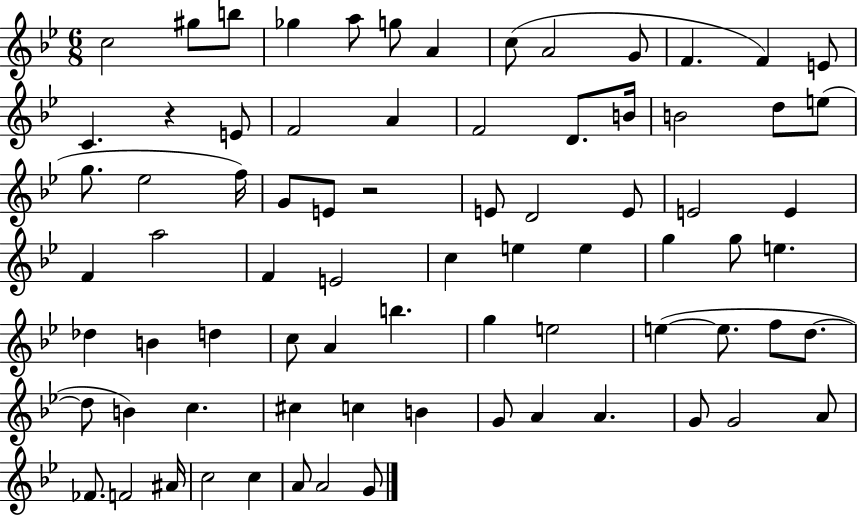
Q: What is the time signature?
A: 6/8